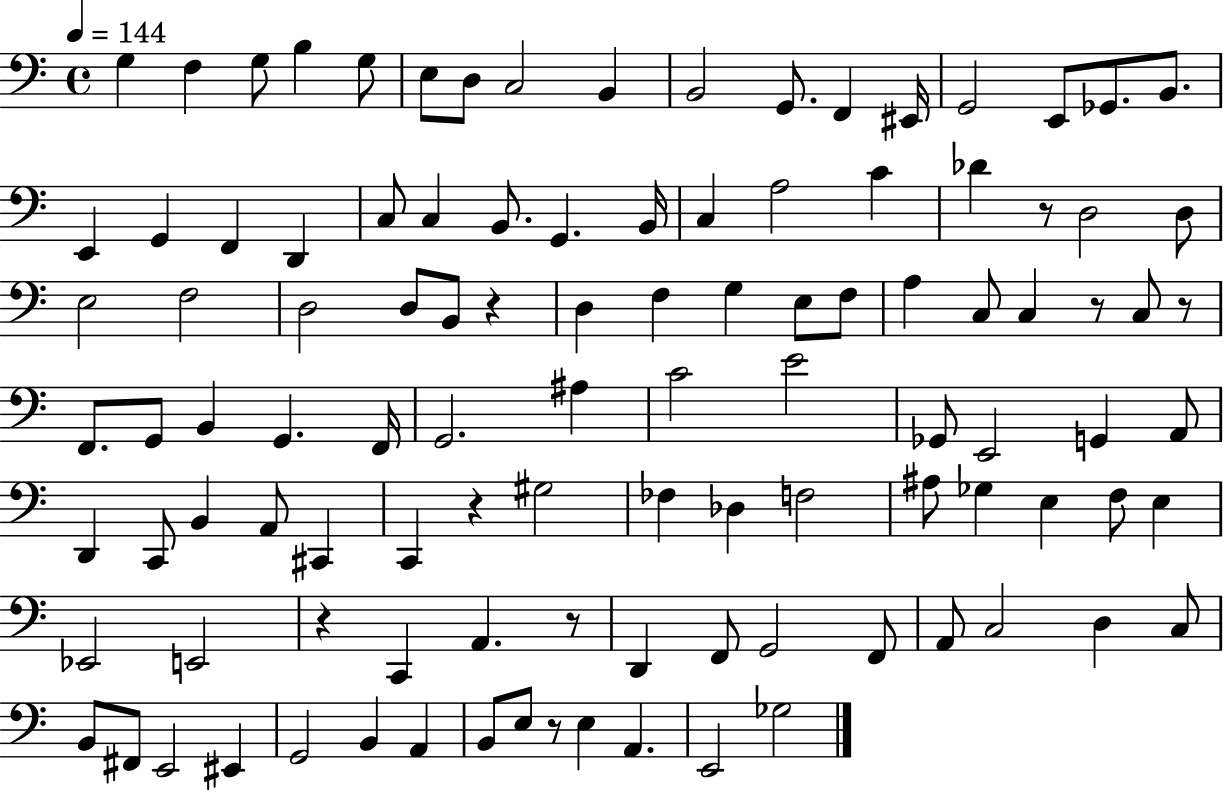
X:1
T:
M:C
L:1/8
Q:1/4=144
K:C clef=bass
G,2 F,2 G, B,2 G, | E, D, C,4 B,,2 | B,,4 G,,3/2 F,,2 ^E,,/2 | G,,4 E,, _G,,3/2 B,,3/2 |
E,,2 G,,2 F,,2 D,,2 | C, C,2 B,,3/2 G,,3 B,,/2 | C,2 A,4 C2 | _D2 z =D,4 =D, |
E,4 F,4 | D,4 D, B,, z2 | D,2 F,2 G,2 E, F, | A,2 C, C,2 z C, z |
F,,3/2 G,, B,,2 G,,3 F,,/2 | G,,6 ^A,2 | C4 E4 | _G,, E,,4 =G,,2 A,, |
D,,2 C,, B,,2 A,, ^C,,2 | C,,2 z2 ^G,4 | _F,2 _D,2 =F,4 | ^A, _G,2 E,2 F, E,2 |
_E,,4 =E,,4 | z2 C,,2 A,,3 z | D,,2 F,, G,,4 F,, | A,, C,4 D,2 C, |
B,, ^F,, E,,4 ^E,,2 | G,,4 B,,2 A,,2 | B,, E, z E,2 A,,3 | E,,4 _G,4 |]